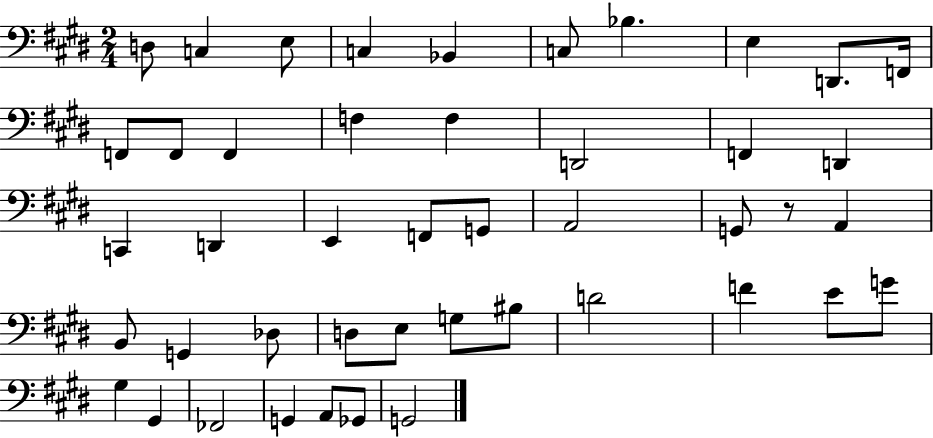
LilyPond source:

{
  \clef bass
  \numericTimeSignature
  \time 2/4
  \key e \major
  d8 c4 e8 | c4 bes,4 | c8 bes4. | e4 d,8. f,16 | \break f,8 f,8 f,4 | f4 f4 | d,2 | f,4 d,4 | \break c,4 d,4 | e,4 f,8 g,8 | a,2 | g,8 r8 a,4 | \break b,8 g,4 des8 | d8 e8 g8 bis8 | d'2 | f'4 e'8 g'8 | \break gis4 gis,4 | fes,2 | g,4 a,8 ges,8 | g,2 | \break \bar "|."
}